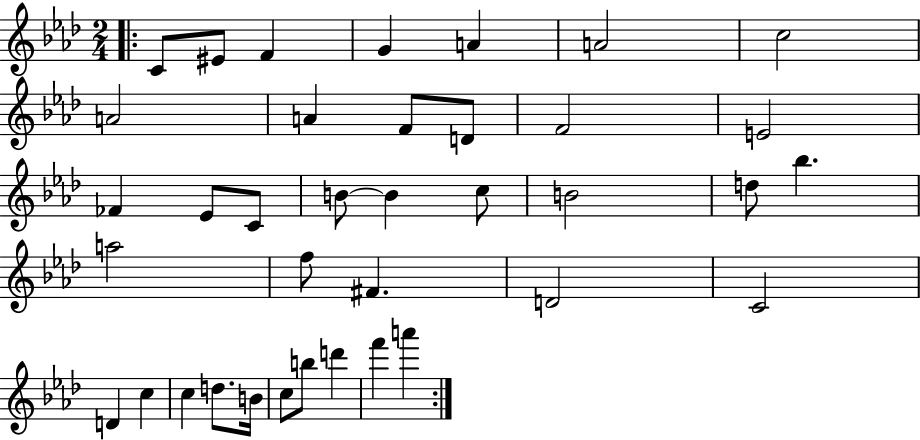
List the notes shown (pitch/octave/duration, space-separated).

C4/e E#4/e F4/q G4/q A4/q A4/h C5/h A4/h A4/q F4/e D4/e F4/h E4/h Fb4/q Eb4/e C4/e B4/e B4/q C5/e B4/h D5/e Bb5/q. A5/h F5/e F#4/q. D4/h C4/h D4/q C5/q C5/q D5/e. B4/s C5/e B5/e D6/q F6/q A6/q